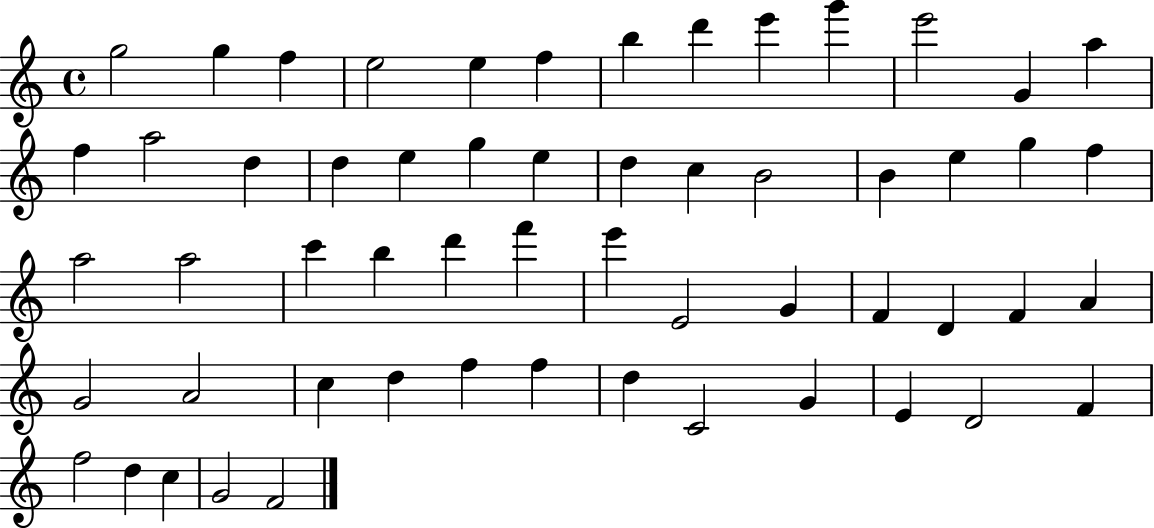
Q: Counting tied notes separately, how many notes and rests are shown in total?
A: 57